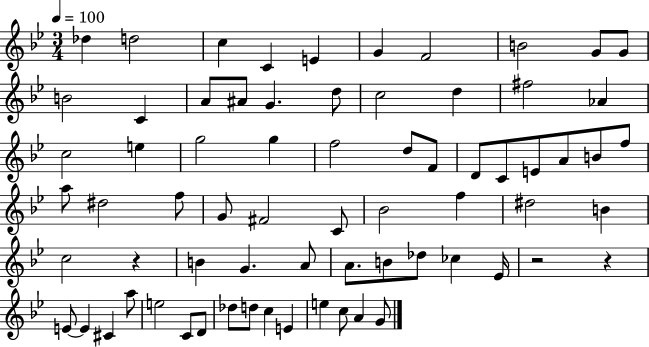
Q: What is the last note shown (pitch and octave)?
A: G4